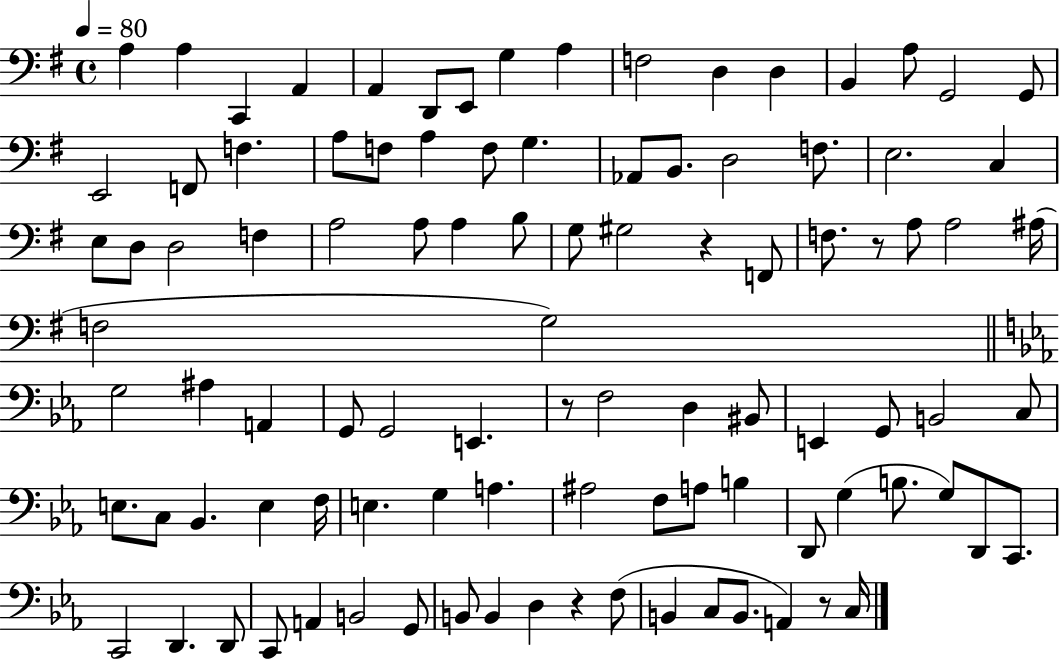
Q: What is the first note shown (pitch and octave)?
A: A3